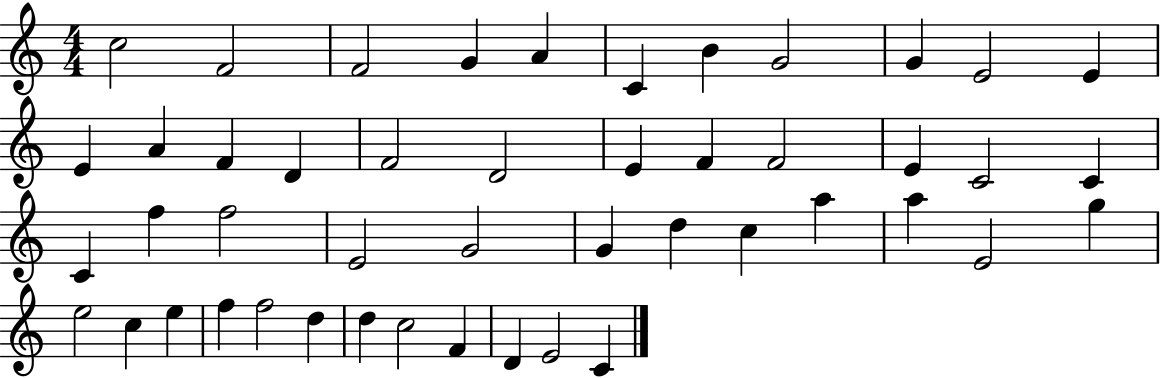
{
  \clef treble
  \numericTimeSignature
  \time 4/4
  \key c \major
  c''2 f'2 | f'2 g'4 a'4 | c'4 b'4 g'2 | g'4 e'2 e'4 | \break e'4 a'4 f'4 d'4 | f'2 d'2 | e'4 f'4 f'2 | e'4 c'2 c'4 | \break c'4 f''4 f''2 | e'2 g'2 | g'4 d''4 c''4 a''4 | a''4 e'2 g''4 | \break e''2 c''4 e''4 | f''4 f''2 d''4 | d''4 c''2 f'4 | d'4 e'2 c'4 | \break \bar "|."
}